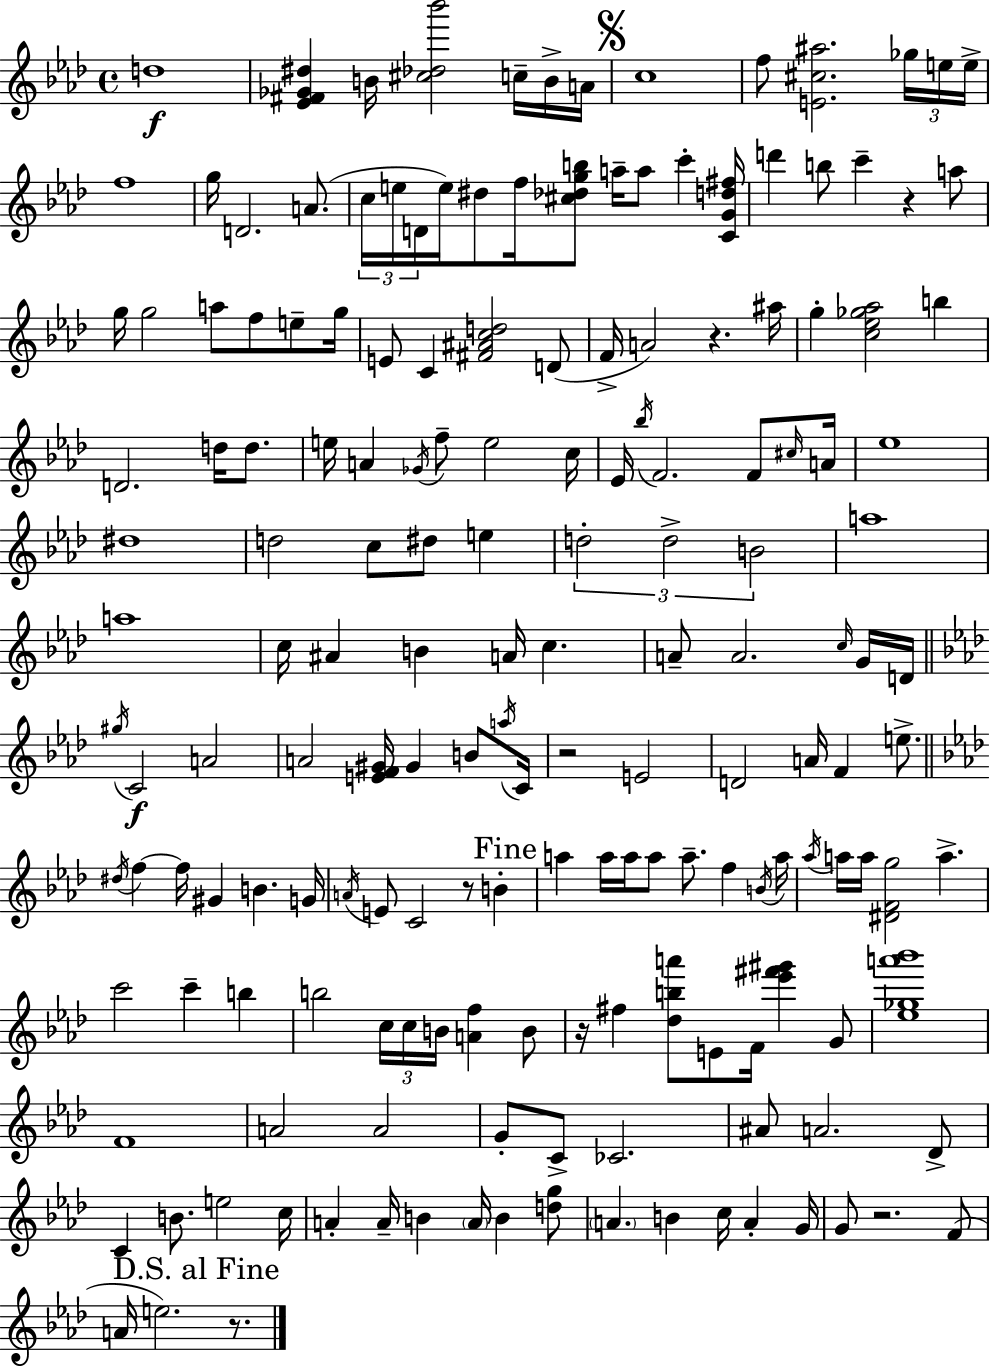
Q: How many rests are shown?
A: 7